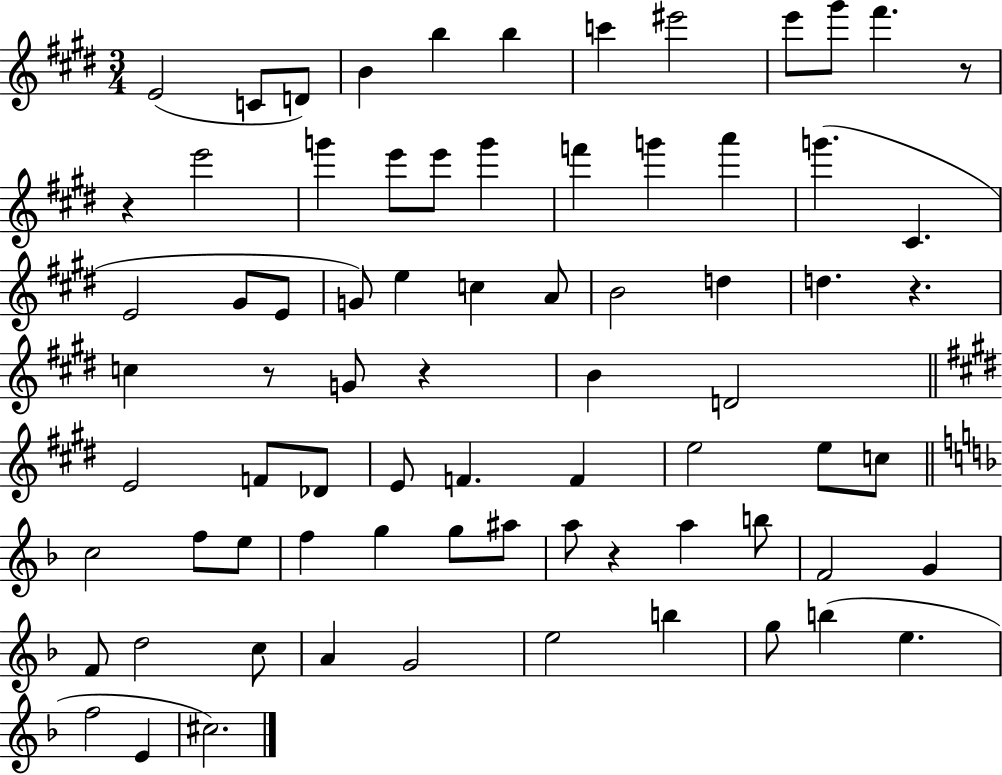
E4/h C4/e D4/e B4/q B5/q B5/q C6/q E#6/h E6/e G#6/e F#6/q. R/e R/q E6/h G6/q E6/e E6/e G6/q F6/q G6/q A6/q G6/q. C#4/q. E4/h G#4/e E4/e G4/e E5/q C5/q A4/e B4/h D5/q D5/q. R/q. C5/q R/e G4/e R/q B4/q D4/h E4/h F4/e Db4/e E4/e F4/q. F4/q E5/h E5/e C5/e C5/h F5/e E5/e F5/q G5/q G5/e A#5/e A5/e R/q A5/q B5/e F4/h G4/q F4/e D5/h C5/e A4/q G4/h E5/h B5/q G5/e B5/q E5/q. F5/h E4/q C#5/h.